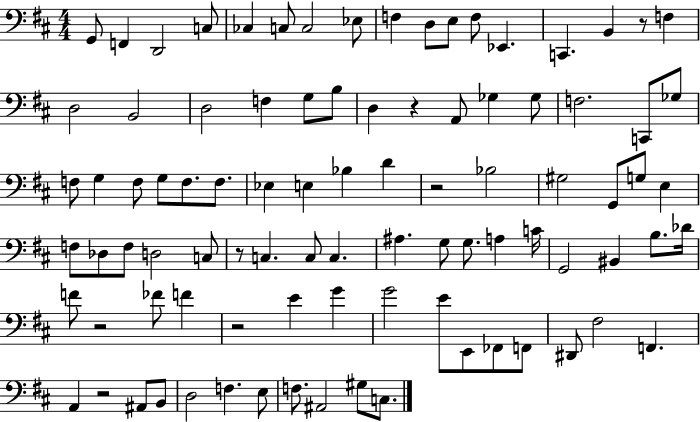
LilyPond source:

{
  \clef bass
  \numericTimeSignature
  \time 4/4
  \key d \major
  g,8 f,4 d,2 c8 | ces4 c8 c2 ees8 | f4 d8 e8 f8 ees,4. | c,4. b,4 r8 f4 | \break d2 b,2 | d2 f4 g8 b8 | d4 r4 a,8 ges4 ges8 | f2. c,8 ges8 | \break f8 g4 f8 g8 f8. f8. | ees4 e4 bes4 d'4 | r2 bes2 | gis2 g,8 g8 e4 | \break f8 des8 f8 d2 c8 | r8 c4. c8 c4. | ais4. g8 g8. a4 c'16 | g,2 bis,4 b8. des'16 | \break f'8 r2 fes'8 f'4 | r2 e'4 g'4 | g'2 e'8 e,8 fes,8 f,8 | dis,8 fis2 f,4. | \break a,4 r2 ais,8 b,8 | d2 f4. e8 | f8. ais,2 gis8 c8. | \bar "|."
}